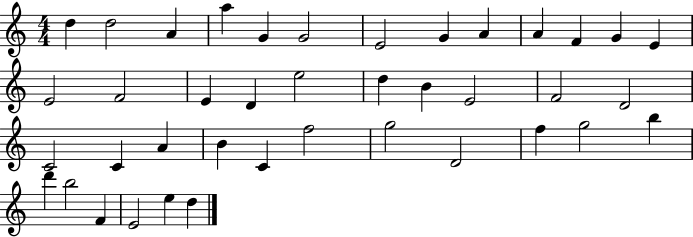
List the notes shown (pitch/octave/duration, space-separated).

D5/q D5/h A4/q A5/q G4/q G4/h E4/h G4/q A4/q A4/q F4/q G4/q E4/q E4/h F4/h E4/q D4/q E5/h D5/q B4/q E4/h F4/h D4/h C4/h C4/q A4/q B4/q C4/q F5/h G5/h D4/h F5/q G5/h B5/q D6/q B5/h F4/q E4/h E5/q D5/q